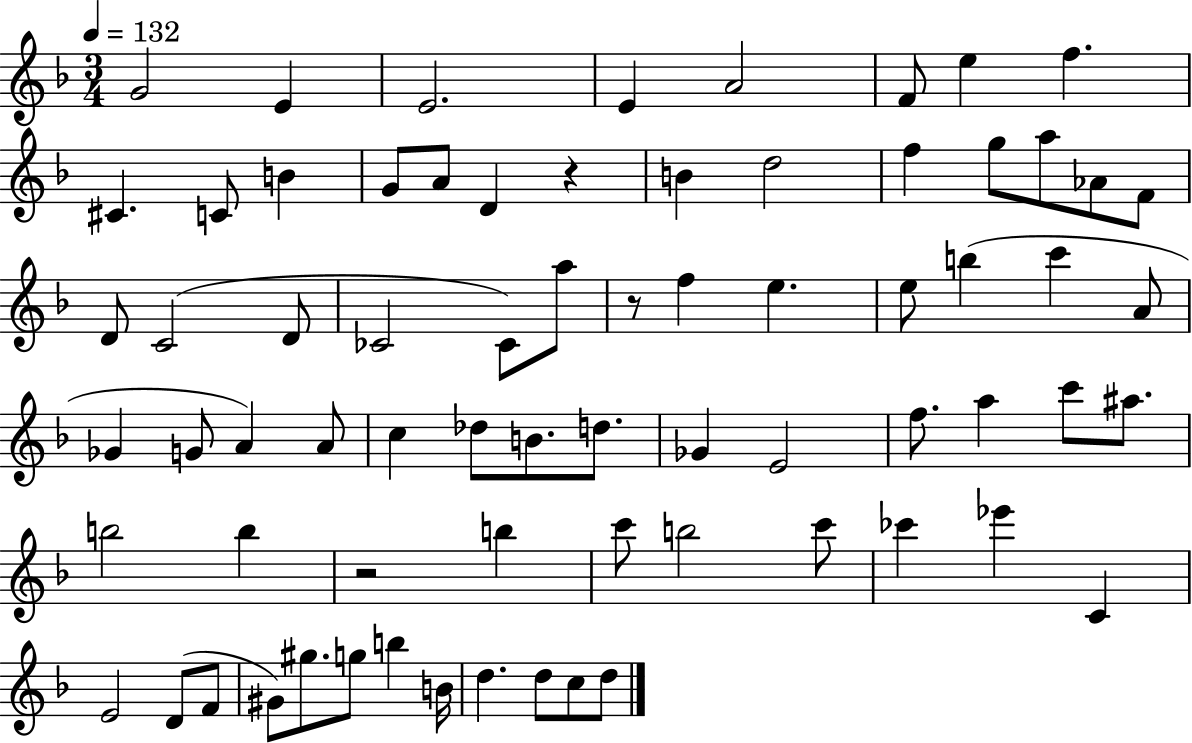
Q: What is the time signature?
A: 3/4